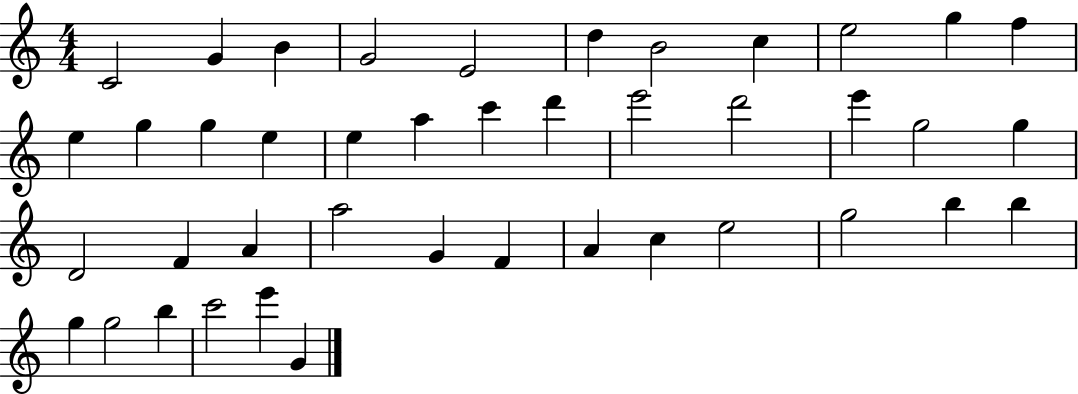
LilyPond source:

{
  \clef treble
  \numericTimeSignature
  \time 4/4
  \key c \major
  c'2 g'4 b'4 | g'2 e'2 | d''4 b'2 c''4 | e''2 g''4 f''4 | \break e''4 g''4 g''4 e''4 | e''4 a''4 c'''4 d'''4 | e'''2 d'''2 | e'''4 g''2 g''4 | \break d'2 f'4 a'4 | a''2 g'4 f'4 | a'4 c''4 e''2 | g''2 b''4 b''4 | \break g''4 g''2 b''4 | c'''2 e'''4 g'4 | \bar "|."
}